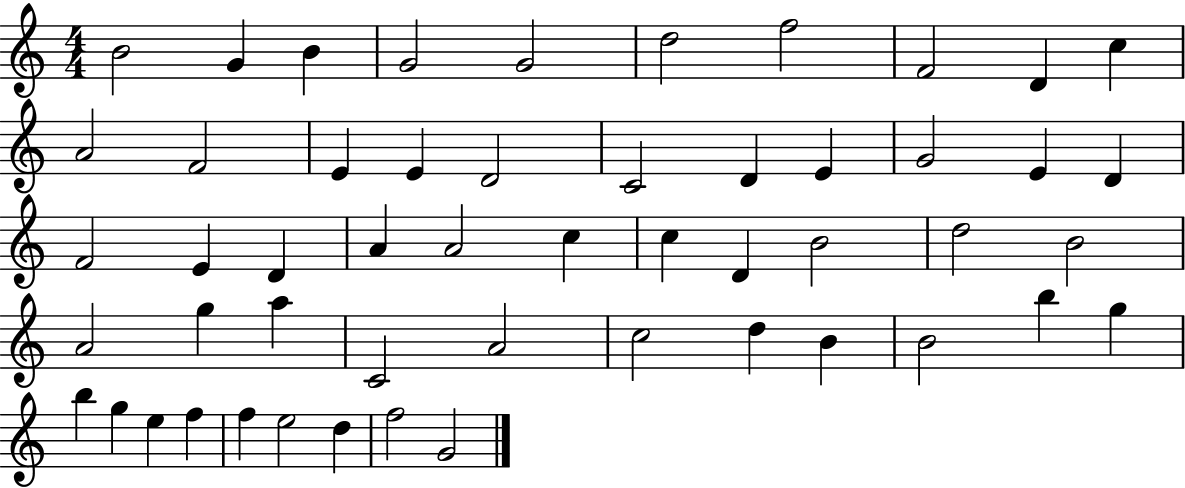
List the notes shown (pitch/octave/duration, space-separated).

B4/h G4/q B4/q G4/h G4/h D5/h F5/h F4/h D4/q C5/q A4/h F4/h E4/q E4/q D4/h C4/h D4/q E4/q G4/h E4/q D4/q F4/h E4/q D4/q A4/q A4/h C5/q C5/q D4/q B4/h D5/h B4/h A4/h G5/q A5/q C4/h A4/h C5/h D5/q B4/q B4/h B5/q G5/q B5/q G5/q E5/q F5/q F5/q E5/h D5/q F5/h G4/h